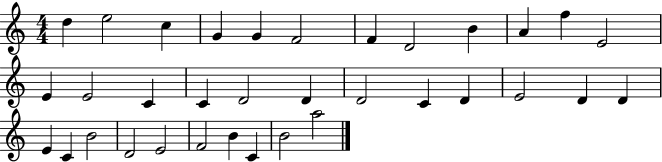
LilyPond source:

{
  \clef treble
  \numericTimeSignature
  \time 4/4
  \key c \major
  d''4 e''2 c''4 | g'4 g'4 f'2 | f'4 d'2 b'4 | a'4 f''4 e'2 | \break e'4 e'2 c'4 | c'4 d'2 d'4 | d'2 c'4 d'4 | e'2 d'4 d'4 | \break e'4 c'4 b'2 | d'2 e'2 | f'2 b'4 c'4 | b'2 a''2 | \break \bar "|."
}